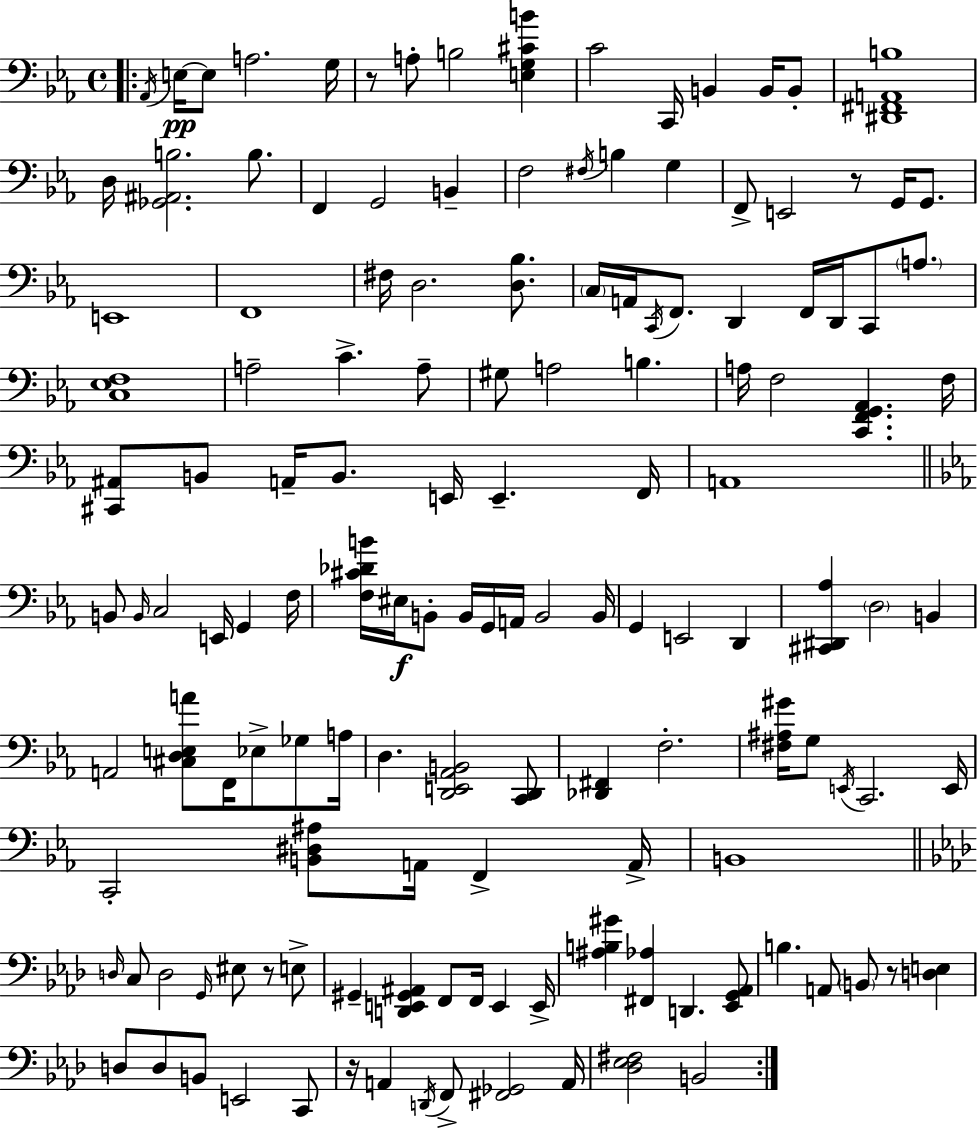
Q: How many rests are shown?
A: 5